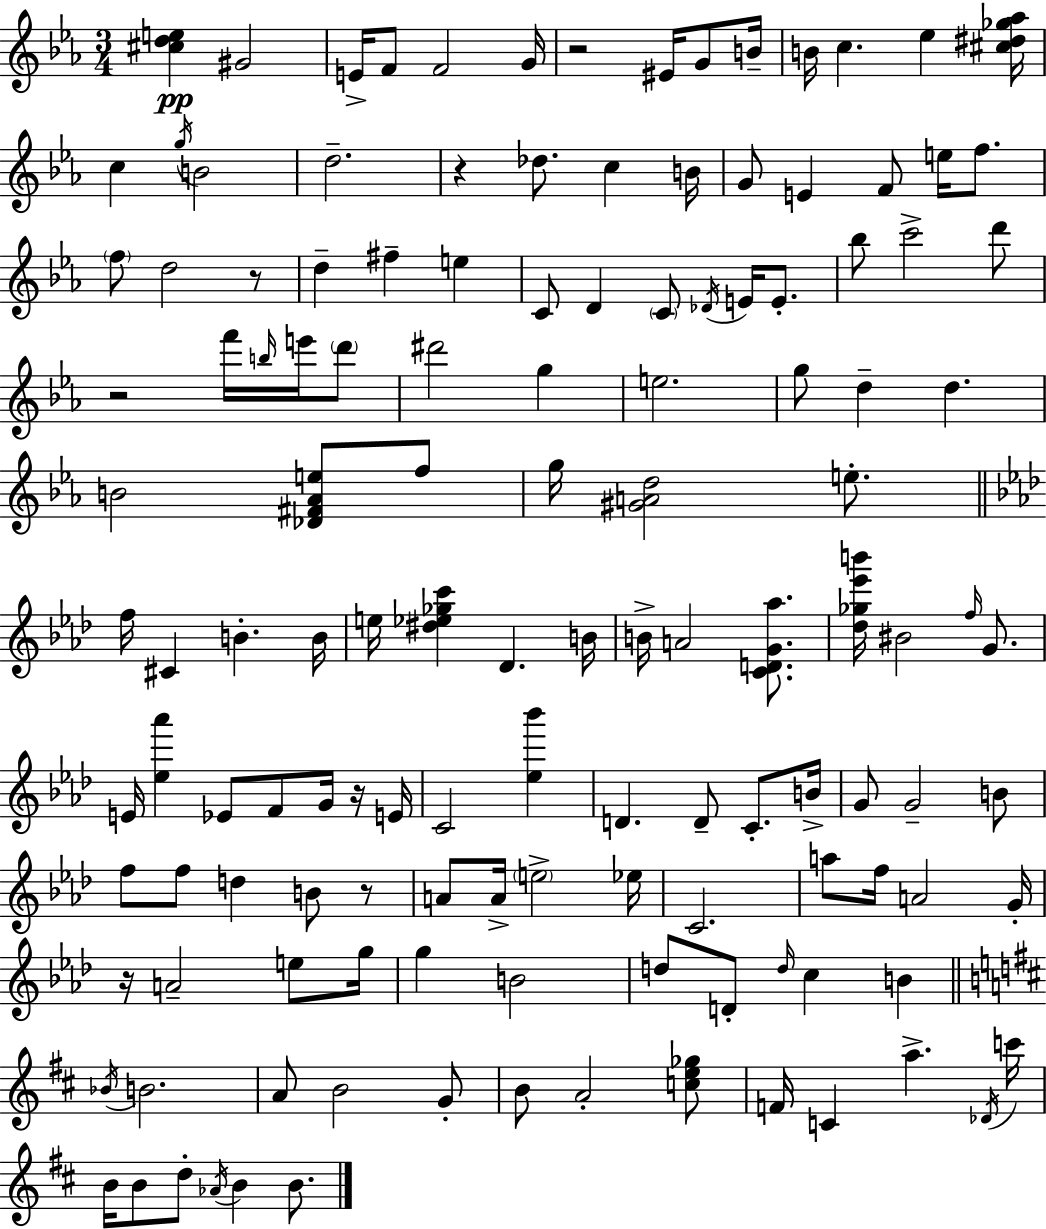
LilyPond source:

{
  \clef treble
  \numericTimeSignature
  \time 3/4
  \key ees \major
  <cis'' d'' e''>4\pp gis'2 | e'16-> f'8 f'2 g'16 | r2 eis'16 g'8 b'16-- | b'16 c''4. ees''4 <cis'' dis'' ges'' aes''>16 | \break c''4 \acciaccatura { g''16 } b'2 | d''2.-- | r4 des''8. c''4 b'16 | g'8 e'4 f'8 e''16 f''8. | \break \parenthesize f''8 d''2 r8 | d''4-- fis''4-- e''4 | c'8 d'4 \parenthesize c'8 \acciaccatura { des'16 } e'16 e'8.-. | bes''8 c'''2-> d'''8 | \break r2 f'''16 \grace { b''16 } e'''16 \parenthesize d'''8 | dis'''2 g''4 | e''2. | g''8 d''4-- d''4. | \break b'2 <des' fis' aes' e''>8 f''8 | g''16 <gis' a' d''>2 e''8.-. | \bar "||" \break \key f \minor f''16 cis'4 b'4.-. b'16 | e''16 <dis'' ees'' ges'' c'''>4 des'4. b'16 | b'16-> a'2 <c' d' g' aes''>8. | <des'' ges'' ees''' b'''>16 bis'2 \grace { f''16 } g'8. | \break e'16 <ees'' aes'''>4 ees'8 f'8 g'16 r16 e'16 | c'2 <ees'' bes'''>4 | d'4. d'8-- c'8.-. b'16-> | g'8 g'2-- b'8 | \break f''8 f''8 d''4 b'8 r8 | a'8 a'16-> \parenthesize e''2-> ees''16 | c'2. | a''8 f''16 a'2 g'16-. | \break r16 a'2-- e''8 g''16 | g''4 b'2 | d''8 d'8-. \grace { d''16 } c''4 b'4 | \bar "||" \break \key b \minor \acciaccatura { bes'16 } b'2. | a'8 b'2 g'8-. | b'8 a'2-. <c'' e'' ges''>8 | f'16 c'4 a''4.-> \acciaccatura { des'16 } c'''16 | \break b'16 b'8 d''8-. \acciaccatura { aes'16 } b'4 b'8. | \bar "|."
}